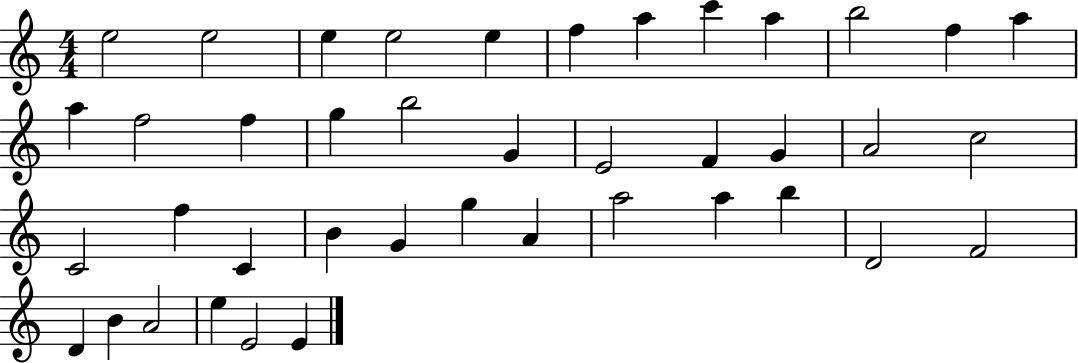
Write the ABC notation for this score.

X:1
T:
M:4/4
L:1/8
K:C
e4 e4 | e2 e4 e2 | f2 a2 c'2 a2 | b4 f2 a2 |
a2 f4 f2 | g2 b4 G2 | E4 F2 G2 | A4 c4 |
C4 f2 C2 | B2 G2 g2 A2 | a4 a2 b2 | D4 F4 |
D2 B2 A4 | e2 E4 E2 |]